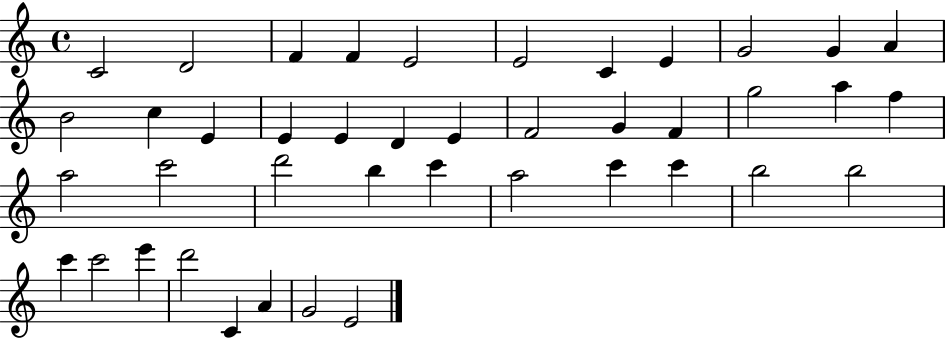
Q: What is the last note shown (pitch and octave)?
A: E4